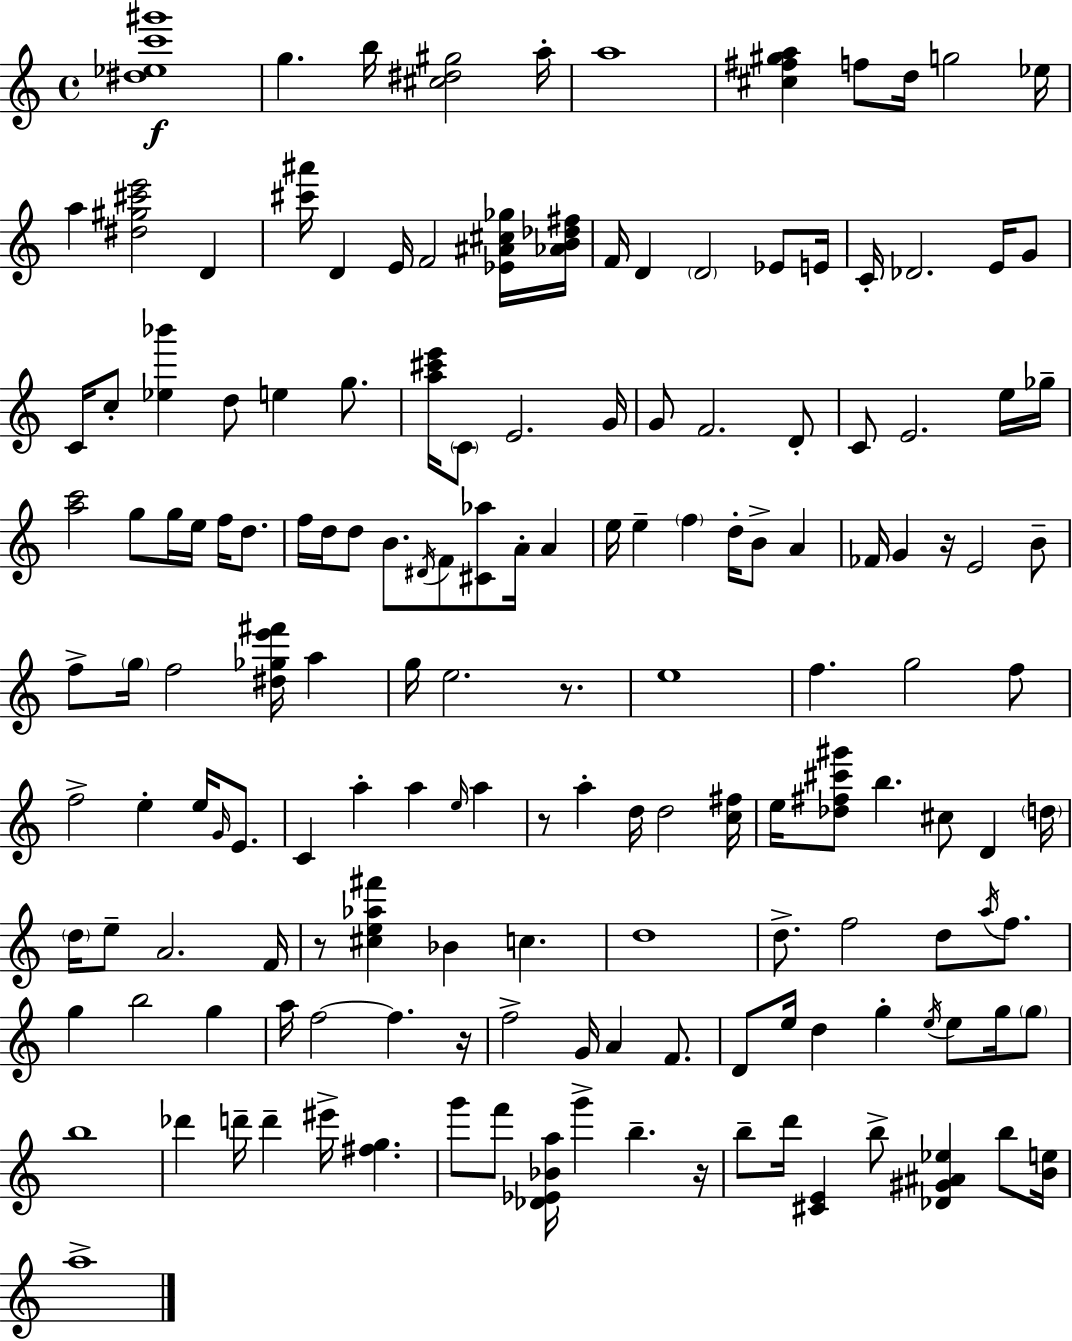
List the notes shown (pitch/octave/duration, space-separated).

[D#5,Eb5,C6,G#6]/w G5/q. B5/s [C#5,D#5,G#5]/h A5/s A5/w [C#5,F#5,G#5,A5]/q F5/e D5/s G5/h Eb5/s A5/q [D#5,G#5,C#6,E6]/h D4/q [C#6,A#6]/s D4/q E4/s F4/h [Eb4,A#4,C#5,Gb5]/s [Ab4,B4,Db5,F#5]/s F4/s D4/q D4/h Eb4/e E4/s C4/s Db4/h. E4/s G4/e C4/s C5/e [Eb5,Bb6]/q D5/e E5/q G5/e. [A5,C#6,E6]/s C4/e E4/h. G4/s G4/e F4/h. D4/e C4/e E4/h. E5/s Gb5/s [A5,C6]/h G5/e G5/s E5/s F5/s D5/e. F5/s D5/s D5/e B4/e. {D#4/s} F4/e [C#4,Ab5]/e A4/s A4/q E5/s E5/q F5/q D5/s B4/e A4/q Fb4/s G4/q R/s E4/h B4/e F5/e G5/s F5/h [D#5,Gb5,E6,F#6]/s A5/q G5/s E5/h. R/e. E5/w F5/q. G5/h F5/e F5/h E5/q E5/s {G4/s} E4/e. C4/q A5/q A5/q {E5/s} A5/q R/e A5/q D5/s D5/h [C5,F#5]/s E5/s [Db5,F#5,C#6,G#6]/e B5/q. C#5/e D4/q D5/s D5/s E5/e A4/h. F4/s R/e [C#5,E5,Ab5,F#6]/q Bb4/q C5/q. D5/w D5/e. F5/h D5/e {A5/s} F5/e. G5/q B5/h G5/q A5/s F5/h F5/q. R/s F5/h G4/s A4/q F4/e. D4/e E5/s D5/q G5/q {E5/s} E5/e G5/s G5/e B5/w Db6/q D6/s D6/q E#6/s [F#5,G5]/q. G6/e F6/e [Db4,Eb4,Bb4,A5]/s G6/q B5/q. R/s B5/e D6/s [C#4,E4]/q B5/e [Db4,G#4,A#4,Eb5]/q B5/e [B4,E5]/s A5/w